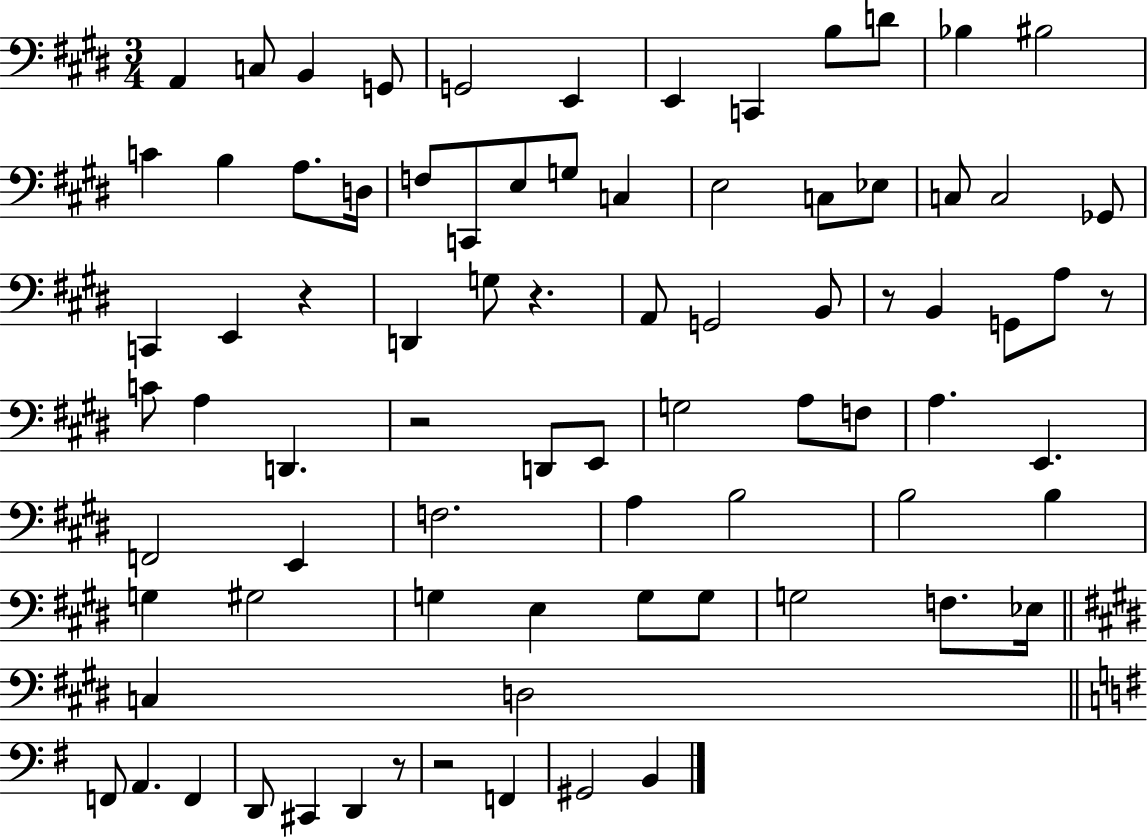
{
  \clef bass
  \numericTimeSignature
  \time 3/4
  \key e \major
  a,4 c8 b,4 g,8 | g,2 e,4 | e,4 c,4 b8 d'8 | bes4 bis2 | \break c'4 b4 a8. d16 | f8 c,8 e8 g8 c4 | e2 c8 ees8 | c8 c2 ges,8 | \break c,4 e,4 r4 | d,4 g8 r4. | a,8 g,2 b,8 | r8 b,4 g,8 a8 r8 | \break c'8 a4 d,4. | r2 d,8 e,8 | g2 a8 f8 | a4. e,4. | \break f,2 e,4 | f2. | a4 b2 | b2 b4 | \break g4 gis2 | g4 e4 g8 g8 | g2 f8. ees16 | \bar "||" \break \key e \major c4 d2 | \bar "||" \break \key e \minor f,8 a,4. f,4 | d,8 cis,4 d,4 r8 | r2 f,4 | gis,2 b,4 | \break \bar "|."
}